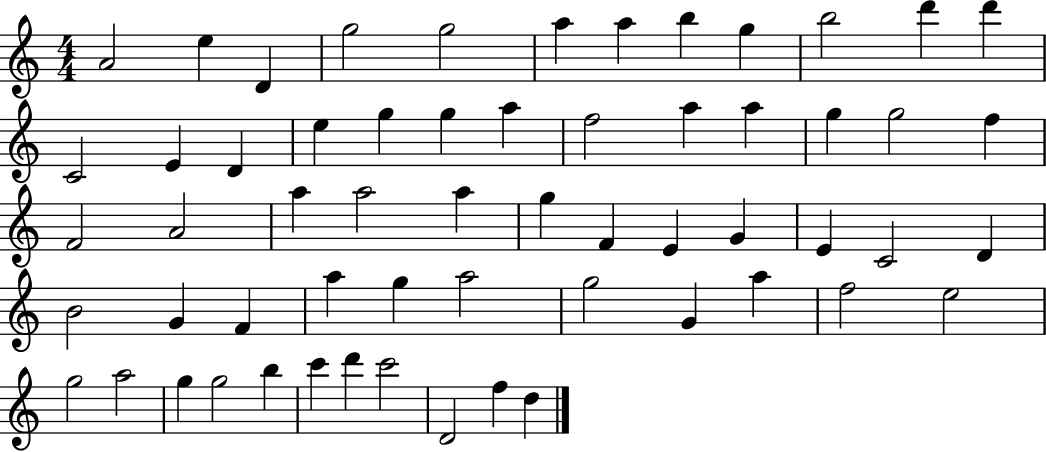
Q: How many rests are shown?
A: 0